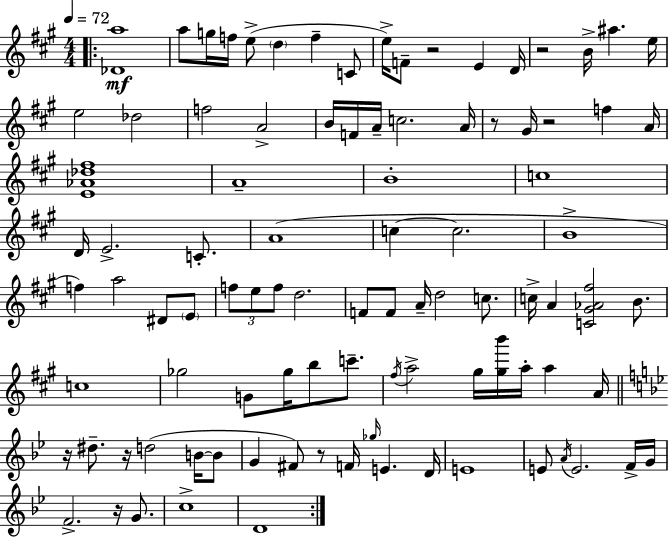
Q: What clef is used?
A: treble